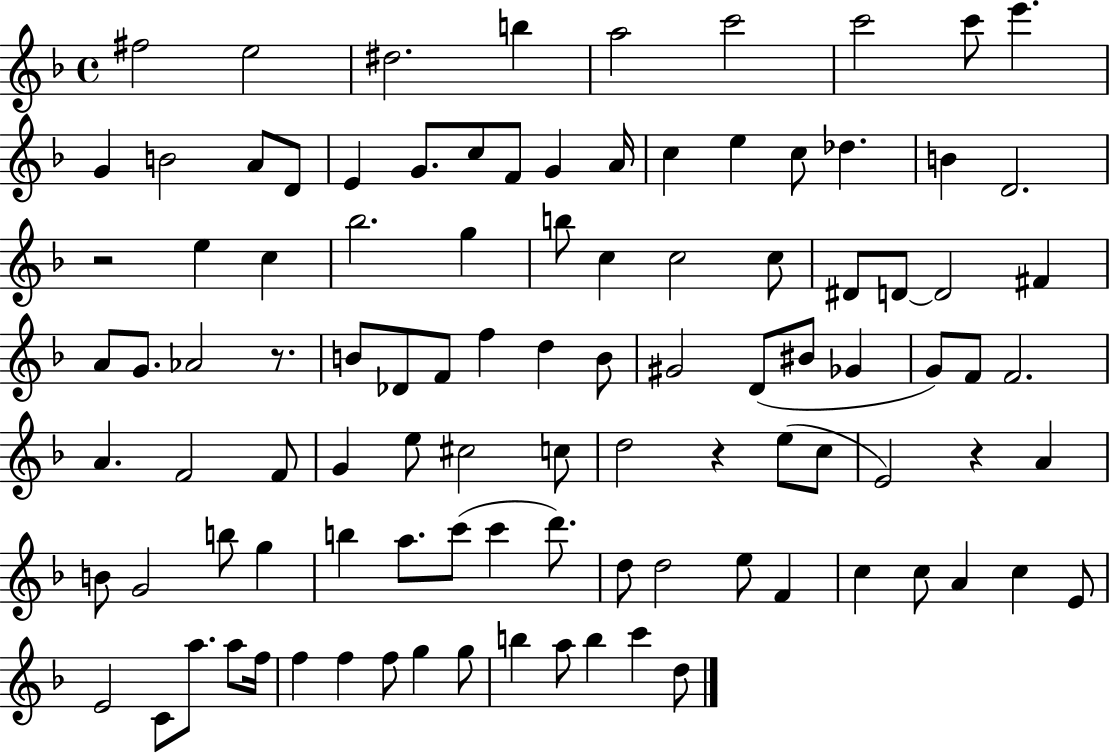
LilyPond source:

{
  \clef treble
  \time 4/4
  \defaultTimeSignature
  \key f \major
  fis''2 e''2 | dis''2. b''4 | a''2 c'''2 | c'''2 c'''8 e'''4. | \break g'4 b'2 a'8 d'8 | e'4 g'8. c''8 f'8 g'4 a'16 | c''4 e''4 c''8 des''4. | b'4 d'2. | \break r2 e''4 c''4 | bes''2. g''4 | b''8 c''4 c''2 c''8 | dis'8 d'8~ d'2 fis'4 | \break a'8 g'8. aes'2 r8. | b'8 des'8 f'8 f''4 d''4 b'8 | gis'2 d'8( bis'8 ges'4 | g'8) f'8 f'2. | \break a'4. f'2 f'8 | g'4 e''8 cis''2 c''8 | d''2 r4 e''8( c''8 | e'2) r4 a'4 | \break b'8 g'2 b''8 g''4 | b''4 a''8. c'''8( c'''4 d'''8.) | d''8 d''2 e''8 f'4 | c''4 c''8 a'4 c''4 e'8 | \break e'2 c'8 a''8. a''8 f''16 | f''4 f''4 f''8 g''4 g''8 | b''4 a''8 b''4 c'''4 d''8 | \bar "|."
}